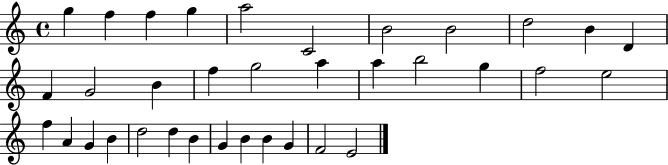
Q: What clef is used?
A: treble